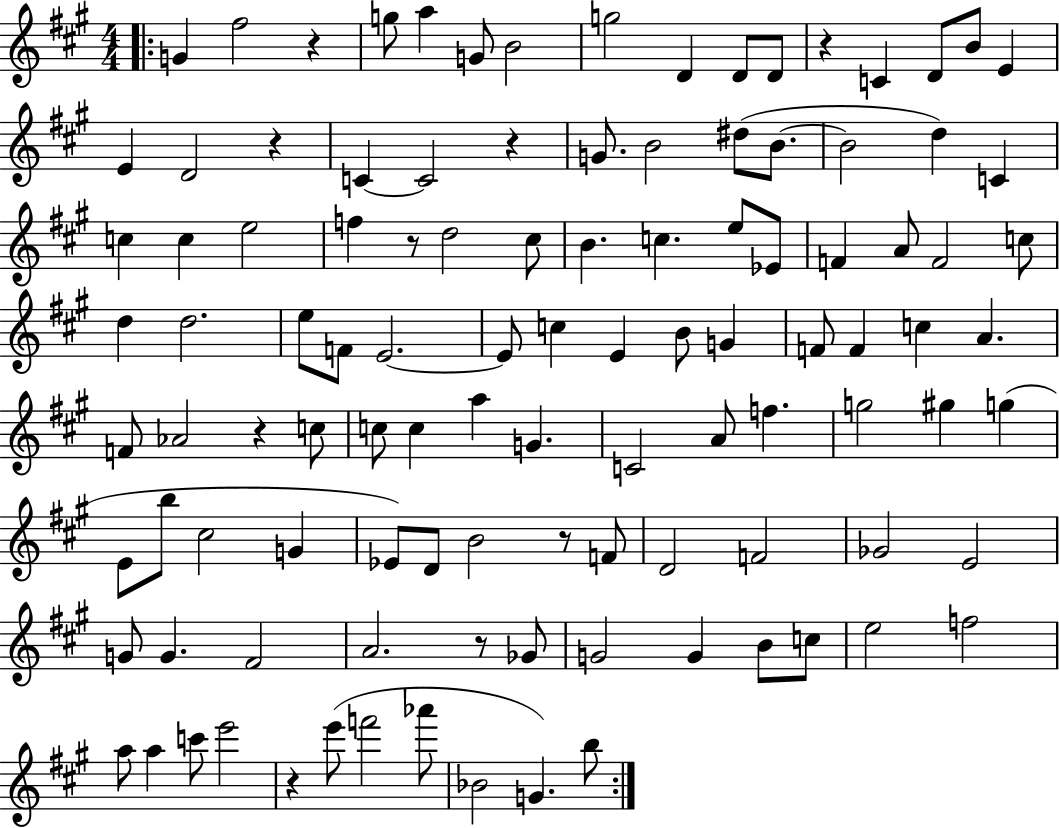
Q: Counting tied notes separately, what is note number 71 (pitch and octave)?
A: Eb4